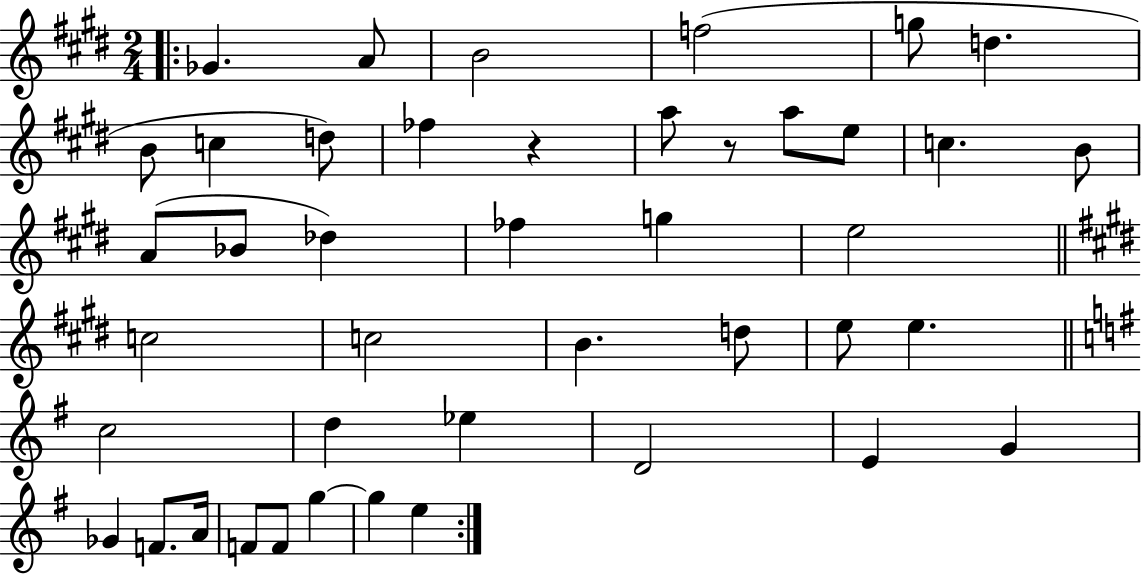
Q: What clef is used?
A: treble